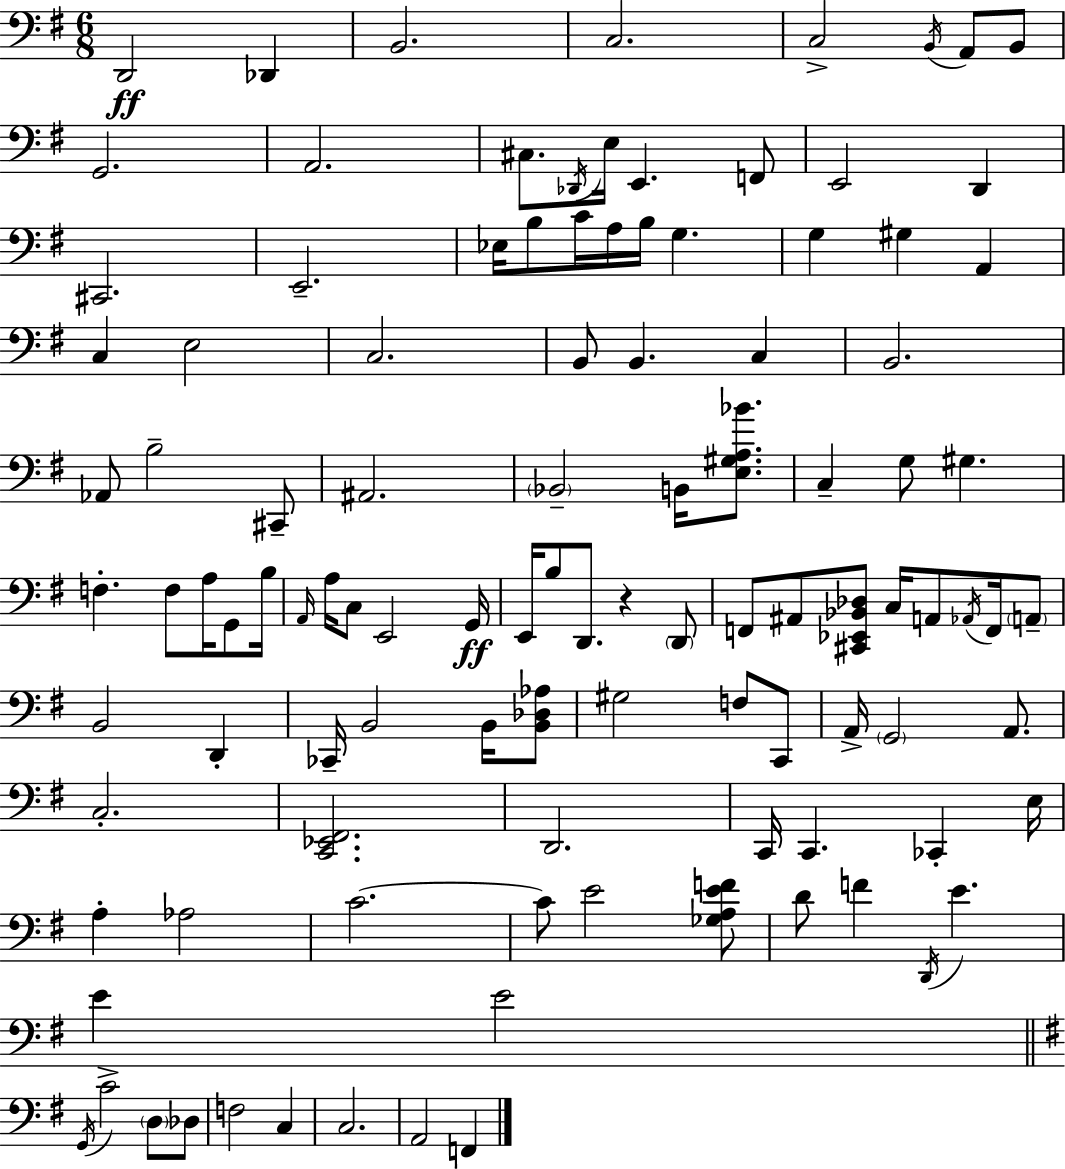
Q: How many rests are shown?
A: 1